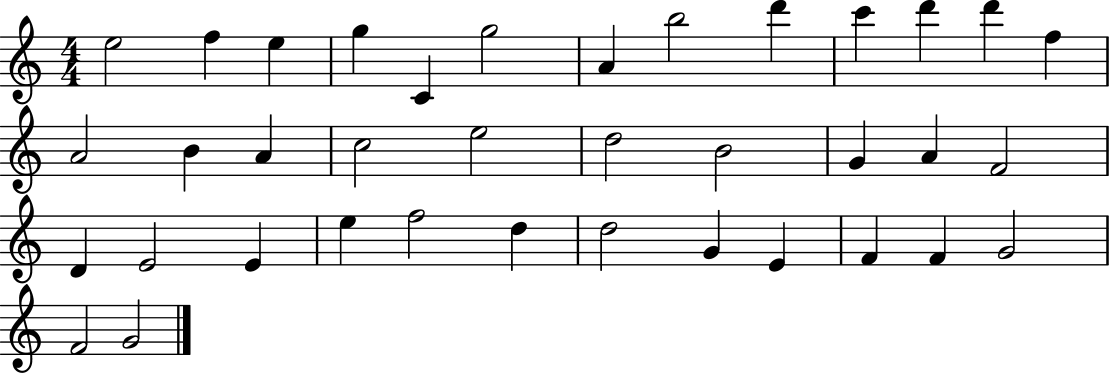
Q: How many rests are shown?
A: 0